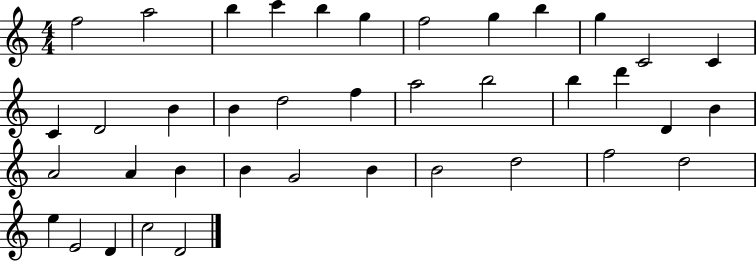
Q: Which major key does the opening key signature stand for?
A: C major